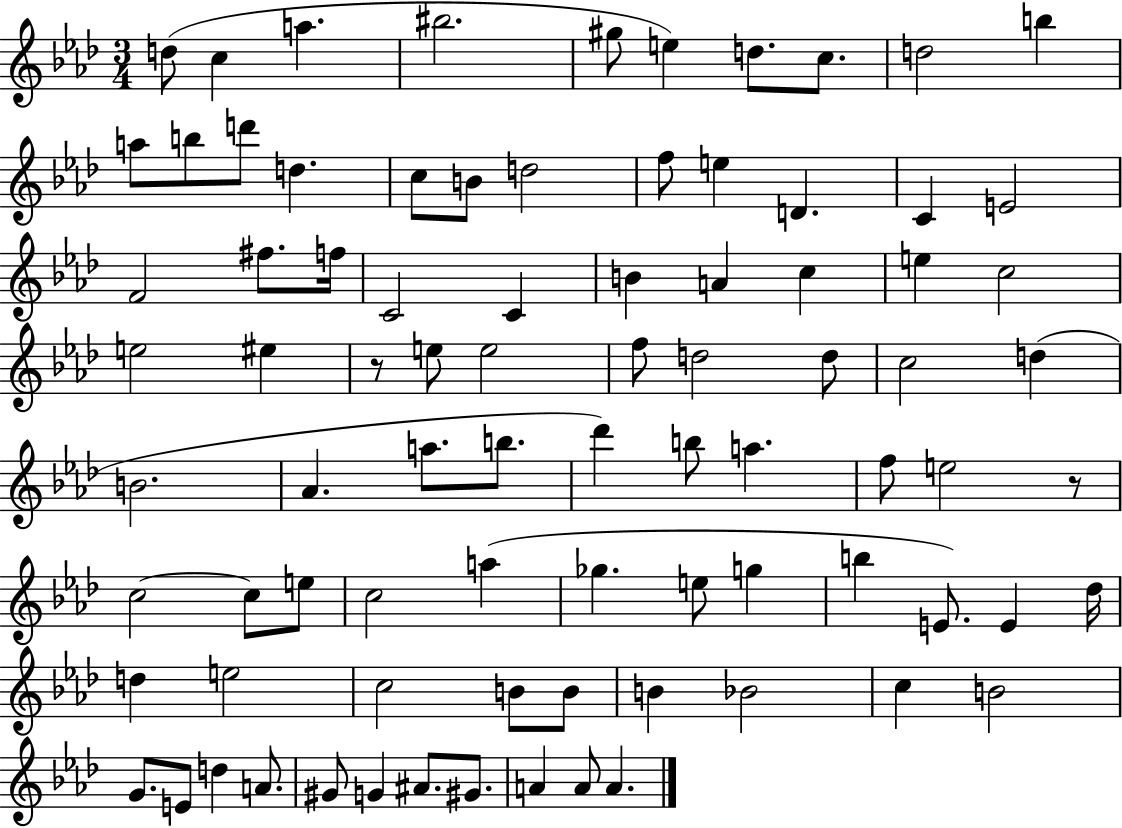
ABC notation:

X:1
T:
M:3/4
L:1/8
K:Ab
(=d c2 =a3 | ^b6 | ^g =e2) =d3/2 c3/2 | =d4 =b2 |
=a =b =d' =d3 | c =B =d4 | f =e2 =D3 | C2 =E4 |
F4 ^f3/2 =f/2 | C4 C2 | =B2 =A2 c2 | =e2 c4 |
=e4 ^e2 | z =e =e4 | f =d4 =d | c4 (=d2 |
=B6 | A3 =a3/2 =b3/2 | d'2) =b =a3 | f =e4 z |
c4- c =e | c4 (=a2 | _g3 =e =g2 | =b2 =E3/2) =E2 d/2 |
=d2 =e4 | c4 =B =B | =B2 _B4 | c2 =B4 |
G3/2 =E =d2 =A3/2 | ^G =G2 ^A3/2 ^G3/2 | =A2 =A =A3 |]